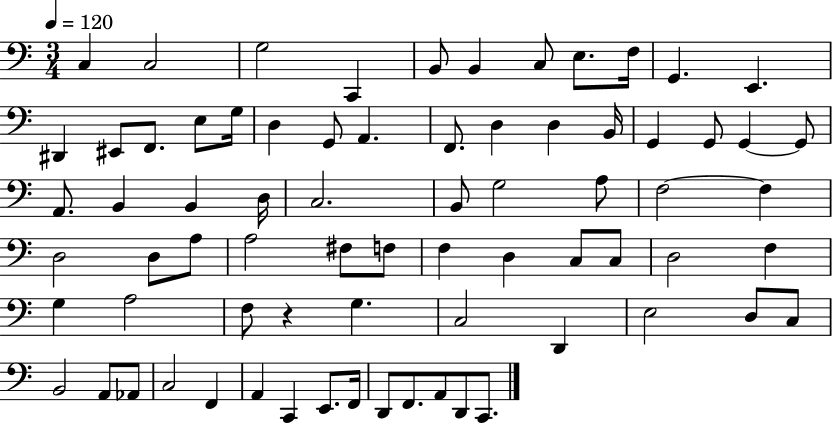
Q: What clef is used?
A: bass